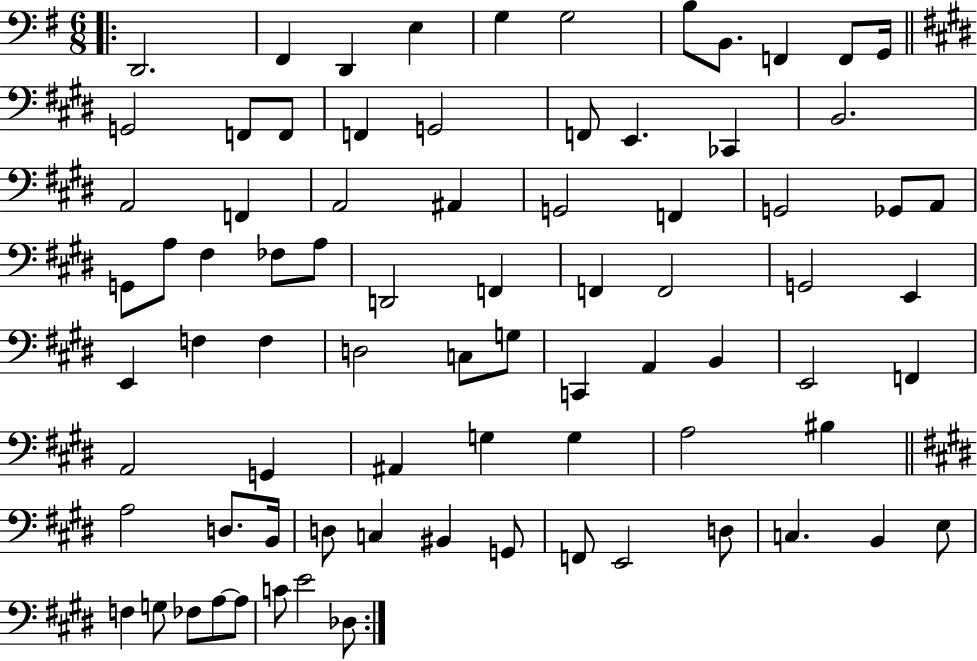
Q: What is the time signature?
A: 6/8